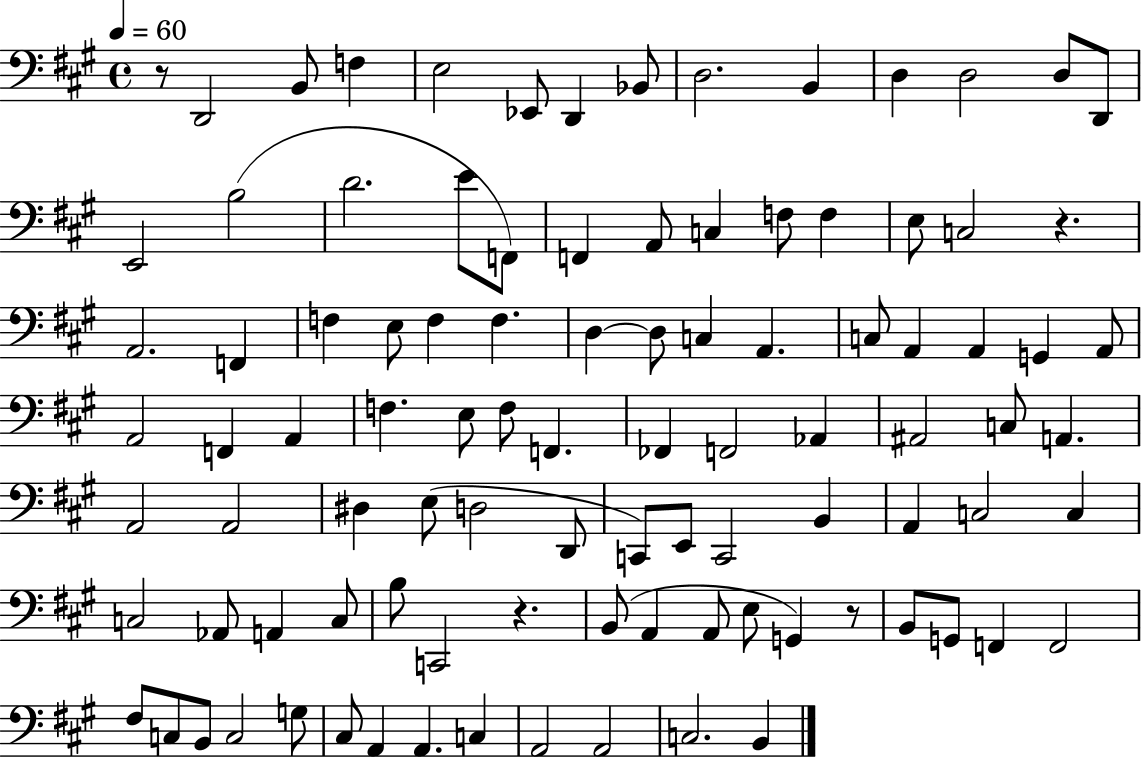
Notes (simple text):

R/e D2/h B2/e F3/q E3/h Eb2/e D2/q Bb2/e D3/h. B2/q D3/q D3/h D3/e D2/e E2/h B3/h D4/h. E4/e F2/e F2/q A2/e C3/q F3/e F3/q E3/e C3/h R/q. A2/h. F2/q F3/q E3/e F3/q F3/q. D3/q D3/e C3/q A2/q. C3/e A2/q A2/q G2/q A2/e A2/h F2/q A2/q F3/q. E3/e F3/e F2/q. Fb2/q F2/h Ab2/q A#2/h C3/e A2/q. A2/h A2/h D#3/q E3/e D3/h D2/e C2/e E2/e C2/h B2/q A2/q C3/h C3/q C3/h Ab2/e A2/q C3/e B3/e C2/h R/q. B2/e A2/q A2/e E3/e G2/q R/e B2/e G2/e F2/q F2/h F#3/e C3/e B2/e C3/h G3/e C#3/e A2/q A2/q. C3/q A2/h A2/h C3/h. B2/q